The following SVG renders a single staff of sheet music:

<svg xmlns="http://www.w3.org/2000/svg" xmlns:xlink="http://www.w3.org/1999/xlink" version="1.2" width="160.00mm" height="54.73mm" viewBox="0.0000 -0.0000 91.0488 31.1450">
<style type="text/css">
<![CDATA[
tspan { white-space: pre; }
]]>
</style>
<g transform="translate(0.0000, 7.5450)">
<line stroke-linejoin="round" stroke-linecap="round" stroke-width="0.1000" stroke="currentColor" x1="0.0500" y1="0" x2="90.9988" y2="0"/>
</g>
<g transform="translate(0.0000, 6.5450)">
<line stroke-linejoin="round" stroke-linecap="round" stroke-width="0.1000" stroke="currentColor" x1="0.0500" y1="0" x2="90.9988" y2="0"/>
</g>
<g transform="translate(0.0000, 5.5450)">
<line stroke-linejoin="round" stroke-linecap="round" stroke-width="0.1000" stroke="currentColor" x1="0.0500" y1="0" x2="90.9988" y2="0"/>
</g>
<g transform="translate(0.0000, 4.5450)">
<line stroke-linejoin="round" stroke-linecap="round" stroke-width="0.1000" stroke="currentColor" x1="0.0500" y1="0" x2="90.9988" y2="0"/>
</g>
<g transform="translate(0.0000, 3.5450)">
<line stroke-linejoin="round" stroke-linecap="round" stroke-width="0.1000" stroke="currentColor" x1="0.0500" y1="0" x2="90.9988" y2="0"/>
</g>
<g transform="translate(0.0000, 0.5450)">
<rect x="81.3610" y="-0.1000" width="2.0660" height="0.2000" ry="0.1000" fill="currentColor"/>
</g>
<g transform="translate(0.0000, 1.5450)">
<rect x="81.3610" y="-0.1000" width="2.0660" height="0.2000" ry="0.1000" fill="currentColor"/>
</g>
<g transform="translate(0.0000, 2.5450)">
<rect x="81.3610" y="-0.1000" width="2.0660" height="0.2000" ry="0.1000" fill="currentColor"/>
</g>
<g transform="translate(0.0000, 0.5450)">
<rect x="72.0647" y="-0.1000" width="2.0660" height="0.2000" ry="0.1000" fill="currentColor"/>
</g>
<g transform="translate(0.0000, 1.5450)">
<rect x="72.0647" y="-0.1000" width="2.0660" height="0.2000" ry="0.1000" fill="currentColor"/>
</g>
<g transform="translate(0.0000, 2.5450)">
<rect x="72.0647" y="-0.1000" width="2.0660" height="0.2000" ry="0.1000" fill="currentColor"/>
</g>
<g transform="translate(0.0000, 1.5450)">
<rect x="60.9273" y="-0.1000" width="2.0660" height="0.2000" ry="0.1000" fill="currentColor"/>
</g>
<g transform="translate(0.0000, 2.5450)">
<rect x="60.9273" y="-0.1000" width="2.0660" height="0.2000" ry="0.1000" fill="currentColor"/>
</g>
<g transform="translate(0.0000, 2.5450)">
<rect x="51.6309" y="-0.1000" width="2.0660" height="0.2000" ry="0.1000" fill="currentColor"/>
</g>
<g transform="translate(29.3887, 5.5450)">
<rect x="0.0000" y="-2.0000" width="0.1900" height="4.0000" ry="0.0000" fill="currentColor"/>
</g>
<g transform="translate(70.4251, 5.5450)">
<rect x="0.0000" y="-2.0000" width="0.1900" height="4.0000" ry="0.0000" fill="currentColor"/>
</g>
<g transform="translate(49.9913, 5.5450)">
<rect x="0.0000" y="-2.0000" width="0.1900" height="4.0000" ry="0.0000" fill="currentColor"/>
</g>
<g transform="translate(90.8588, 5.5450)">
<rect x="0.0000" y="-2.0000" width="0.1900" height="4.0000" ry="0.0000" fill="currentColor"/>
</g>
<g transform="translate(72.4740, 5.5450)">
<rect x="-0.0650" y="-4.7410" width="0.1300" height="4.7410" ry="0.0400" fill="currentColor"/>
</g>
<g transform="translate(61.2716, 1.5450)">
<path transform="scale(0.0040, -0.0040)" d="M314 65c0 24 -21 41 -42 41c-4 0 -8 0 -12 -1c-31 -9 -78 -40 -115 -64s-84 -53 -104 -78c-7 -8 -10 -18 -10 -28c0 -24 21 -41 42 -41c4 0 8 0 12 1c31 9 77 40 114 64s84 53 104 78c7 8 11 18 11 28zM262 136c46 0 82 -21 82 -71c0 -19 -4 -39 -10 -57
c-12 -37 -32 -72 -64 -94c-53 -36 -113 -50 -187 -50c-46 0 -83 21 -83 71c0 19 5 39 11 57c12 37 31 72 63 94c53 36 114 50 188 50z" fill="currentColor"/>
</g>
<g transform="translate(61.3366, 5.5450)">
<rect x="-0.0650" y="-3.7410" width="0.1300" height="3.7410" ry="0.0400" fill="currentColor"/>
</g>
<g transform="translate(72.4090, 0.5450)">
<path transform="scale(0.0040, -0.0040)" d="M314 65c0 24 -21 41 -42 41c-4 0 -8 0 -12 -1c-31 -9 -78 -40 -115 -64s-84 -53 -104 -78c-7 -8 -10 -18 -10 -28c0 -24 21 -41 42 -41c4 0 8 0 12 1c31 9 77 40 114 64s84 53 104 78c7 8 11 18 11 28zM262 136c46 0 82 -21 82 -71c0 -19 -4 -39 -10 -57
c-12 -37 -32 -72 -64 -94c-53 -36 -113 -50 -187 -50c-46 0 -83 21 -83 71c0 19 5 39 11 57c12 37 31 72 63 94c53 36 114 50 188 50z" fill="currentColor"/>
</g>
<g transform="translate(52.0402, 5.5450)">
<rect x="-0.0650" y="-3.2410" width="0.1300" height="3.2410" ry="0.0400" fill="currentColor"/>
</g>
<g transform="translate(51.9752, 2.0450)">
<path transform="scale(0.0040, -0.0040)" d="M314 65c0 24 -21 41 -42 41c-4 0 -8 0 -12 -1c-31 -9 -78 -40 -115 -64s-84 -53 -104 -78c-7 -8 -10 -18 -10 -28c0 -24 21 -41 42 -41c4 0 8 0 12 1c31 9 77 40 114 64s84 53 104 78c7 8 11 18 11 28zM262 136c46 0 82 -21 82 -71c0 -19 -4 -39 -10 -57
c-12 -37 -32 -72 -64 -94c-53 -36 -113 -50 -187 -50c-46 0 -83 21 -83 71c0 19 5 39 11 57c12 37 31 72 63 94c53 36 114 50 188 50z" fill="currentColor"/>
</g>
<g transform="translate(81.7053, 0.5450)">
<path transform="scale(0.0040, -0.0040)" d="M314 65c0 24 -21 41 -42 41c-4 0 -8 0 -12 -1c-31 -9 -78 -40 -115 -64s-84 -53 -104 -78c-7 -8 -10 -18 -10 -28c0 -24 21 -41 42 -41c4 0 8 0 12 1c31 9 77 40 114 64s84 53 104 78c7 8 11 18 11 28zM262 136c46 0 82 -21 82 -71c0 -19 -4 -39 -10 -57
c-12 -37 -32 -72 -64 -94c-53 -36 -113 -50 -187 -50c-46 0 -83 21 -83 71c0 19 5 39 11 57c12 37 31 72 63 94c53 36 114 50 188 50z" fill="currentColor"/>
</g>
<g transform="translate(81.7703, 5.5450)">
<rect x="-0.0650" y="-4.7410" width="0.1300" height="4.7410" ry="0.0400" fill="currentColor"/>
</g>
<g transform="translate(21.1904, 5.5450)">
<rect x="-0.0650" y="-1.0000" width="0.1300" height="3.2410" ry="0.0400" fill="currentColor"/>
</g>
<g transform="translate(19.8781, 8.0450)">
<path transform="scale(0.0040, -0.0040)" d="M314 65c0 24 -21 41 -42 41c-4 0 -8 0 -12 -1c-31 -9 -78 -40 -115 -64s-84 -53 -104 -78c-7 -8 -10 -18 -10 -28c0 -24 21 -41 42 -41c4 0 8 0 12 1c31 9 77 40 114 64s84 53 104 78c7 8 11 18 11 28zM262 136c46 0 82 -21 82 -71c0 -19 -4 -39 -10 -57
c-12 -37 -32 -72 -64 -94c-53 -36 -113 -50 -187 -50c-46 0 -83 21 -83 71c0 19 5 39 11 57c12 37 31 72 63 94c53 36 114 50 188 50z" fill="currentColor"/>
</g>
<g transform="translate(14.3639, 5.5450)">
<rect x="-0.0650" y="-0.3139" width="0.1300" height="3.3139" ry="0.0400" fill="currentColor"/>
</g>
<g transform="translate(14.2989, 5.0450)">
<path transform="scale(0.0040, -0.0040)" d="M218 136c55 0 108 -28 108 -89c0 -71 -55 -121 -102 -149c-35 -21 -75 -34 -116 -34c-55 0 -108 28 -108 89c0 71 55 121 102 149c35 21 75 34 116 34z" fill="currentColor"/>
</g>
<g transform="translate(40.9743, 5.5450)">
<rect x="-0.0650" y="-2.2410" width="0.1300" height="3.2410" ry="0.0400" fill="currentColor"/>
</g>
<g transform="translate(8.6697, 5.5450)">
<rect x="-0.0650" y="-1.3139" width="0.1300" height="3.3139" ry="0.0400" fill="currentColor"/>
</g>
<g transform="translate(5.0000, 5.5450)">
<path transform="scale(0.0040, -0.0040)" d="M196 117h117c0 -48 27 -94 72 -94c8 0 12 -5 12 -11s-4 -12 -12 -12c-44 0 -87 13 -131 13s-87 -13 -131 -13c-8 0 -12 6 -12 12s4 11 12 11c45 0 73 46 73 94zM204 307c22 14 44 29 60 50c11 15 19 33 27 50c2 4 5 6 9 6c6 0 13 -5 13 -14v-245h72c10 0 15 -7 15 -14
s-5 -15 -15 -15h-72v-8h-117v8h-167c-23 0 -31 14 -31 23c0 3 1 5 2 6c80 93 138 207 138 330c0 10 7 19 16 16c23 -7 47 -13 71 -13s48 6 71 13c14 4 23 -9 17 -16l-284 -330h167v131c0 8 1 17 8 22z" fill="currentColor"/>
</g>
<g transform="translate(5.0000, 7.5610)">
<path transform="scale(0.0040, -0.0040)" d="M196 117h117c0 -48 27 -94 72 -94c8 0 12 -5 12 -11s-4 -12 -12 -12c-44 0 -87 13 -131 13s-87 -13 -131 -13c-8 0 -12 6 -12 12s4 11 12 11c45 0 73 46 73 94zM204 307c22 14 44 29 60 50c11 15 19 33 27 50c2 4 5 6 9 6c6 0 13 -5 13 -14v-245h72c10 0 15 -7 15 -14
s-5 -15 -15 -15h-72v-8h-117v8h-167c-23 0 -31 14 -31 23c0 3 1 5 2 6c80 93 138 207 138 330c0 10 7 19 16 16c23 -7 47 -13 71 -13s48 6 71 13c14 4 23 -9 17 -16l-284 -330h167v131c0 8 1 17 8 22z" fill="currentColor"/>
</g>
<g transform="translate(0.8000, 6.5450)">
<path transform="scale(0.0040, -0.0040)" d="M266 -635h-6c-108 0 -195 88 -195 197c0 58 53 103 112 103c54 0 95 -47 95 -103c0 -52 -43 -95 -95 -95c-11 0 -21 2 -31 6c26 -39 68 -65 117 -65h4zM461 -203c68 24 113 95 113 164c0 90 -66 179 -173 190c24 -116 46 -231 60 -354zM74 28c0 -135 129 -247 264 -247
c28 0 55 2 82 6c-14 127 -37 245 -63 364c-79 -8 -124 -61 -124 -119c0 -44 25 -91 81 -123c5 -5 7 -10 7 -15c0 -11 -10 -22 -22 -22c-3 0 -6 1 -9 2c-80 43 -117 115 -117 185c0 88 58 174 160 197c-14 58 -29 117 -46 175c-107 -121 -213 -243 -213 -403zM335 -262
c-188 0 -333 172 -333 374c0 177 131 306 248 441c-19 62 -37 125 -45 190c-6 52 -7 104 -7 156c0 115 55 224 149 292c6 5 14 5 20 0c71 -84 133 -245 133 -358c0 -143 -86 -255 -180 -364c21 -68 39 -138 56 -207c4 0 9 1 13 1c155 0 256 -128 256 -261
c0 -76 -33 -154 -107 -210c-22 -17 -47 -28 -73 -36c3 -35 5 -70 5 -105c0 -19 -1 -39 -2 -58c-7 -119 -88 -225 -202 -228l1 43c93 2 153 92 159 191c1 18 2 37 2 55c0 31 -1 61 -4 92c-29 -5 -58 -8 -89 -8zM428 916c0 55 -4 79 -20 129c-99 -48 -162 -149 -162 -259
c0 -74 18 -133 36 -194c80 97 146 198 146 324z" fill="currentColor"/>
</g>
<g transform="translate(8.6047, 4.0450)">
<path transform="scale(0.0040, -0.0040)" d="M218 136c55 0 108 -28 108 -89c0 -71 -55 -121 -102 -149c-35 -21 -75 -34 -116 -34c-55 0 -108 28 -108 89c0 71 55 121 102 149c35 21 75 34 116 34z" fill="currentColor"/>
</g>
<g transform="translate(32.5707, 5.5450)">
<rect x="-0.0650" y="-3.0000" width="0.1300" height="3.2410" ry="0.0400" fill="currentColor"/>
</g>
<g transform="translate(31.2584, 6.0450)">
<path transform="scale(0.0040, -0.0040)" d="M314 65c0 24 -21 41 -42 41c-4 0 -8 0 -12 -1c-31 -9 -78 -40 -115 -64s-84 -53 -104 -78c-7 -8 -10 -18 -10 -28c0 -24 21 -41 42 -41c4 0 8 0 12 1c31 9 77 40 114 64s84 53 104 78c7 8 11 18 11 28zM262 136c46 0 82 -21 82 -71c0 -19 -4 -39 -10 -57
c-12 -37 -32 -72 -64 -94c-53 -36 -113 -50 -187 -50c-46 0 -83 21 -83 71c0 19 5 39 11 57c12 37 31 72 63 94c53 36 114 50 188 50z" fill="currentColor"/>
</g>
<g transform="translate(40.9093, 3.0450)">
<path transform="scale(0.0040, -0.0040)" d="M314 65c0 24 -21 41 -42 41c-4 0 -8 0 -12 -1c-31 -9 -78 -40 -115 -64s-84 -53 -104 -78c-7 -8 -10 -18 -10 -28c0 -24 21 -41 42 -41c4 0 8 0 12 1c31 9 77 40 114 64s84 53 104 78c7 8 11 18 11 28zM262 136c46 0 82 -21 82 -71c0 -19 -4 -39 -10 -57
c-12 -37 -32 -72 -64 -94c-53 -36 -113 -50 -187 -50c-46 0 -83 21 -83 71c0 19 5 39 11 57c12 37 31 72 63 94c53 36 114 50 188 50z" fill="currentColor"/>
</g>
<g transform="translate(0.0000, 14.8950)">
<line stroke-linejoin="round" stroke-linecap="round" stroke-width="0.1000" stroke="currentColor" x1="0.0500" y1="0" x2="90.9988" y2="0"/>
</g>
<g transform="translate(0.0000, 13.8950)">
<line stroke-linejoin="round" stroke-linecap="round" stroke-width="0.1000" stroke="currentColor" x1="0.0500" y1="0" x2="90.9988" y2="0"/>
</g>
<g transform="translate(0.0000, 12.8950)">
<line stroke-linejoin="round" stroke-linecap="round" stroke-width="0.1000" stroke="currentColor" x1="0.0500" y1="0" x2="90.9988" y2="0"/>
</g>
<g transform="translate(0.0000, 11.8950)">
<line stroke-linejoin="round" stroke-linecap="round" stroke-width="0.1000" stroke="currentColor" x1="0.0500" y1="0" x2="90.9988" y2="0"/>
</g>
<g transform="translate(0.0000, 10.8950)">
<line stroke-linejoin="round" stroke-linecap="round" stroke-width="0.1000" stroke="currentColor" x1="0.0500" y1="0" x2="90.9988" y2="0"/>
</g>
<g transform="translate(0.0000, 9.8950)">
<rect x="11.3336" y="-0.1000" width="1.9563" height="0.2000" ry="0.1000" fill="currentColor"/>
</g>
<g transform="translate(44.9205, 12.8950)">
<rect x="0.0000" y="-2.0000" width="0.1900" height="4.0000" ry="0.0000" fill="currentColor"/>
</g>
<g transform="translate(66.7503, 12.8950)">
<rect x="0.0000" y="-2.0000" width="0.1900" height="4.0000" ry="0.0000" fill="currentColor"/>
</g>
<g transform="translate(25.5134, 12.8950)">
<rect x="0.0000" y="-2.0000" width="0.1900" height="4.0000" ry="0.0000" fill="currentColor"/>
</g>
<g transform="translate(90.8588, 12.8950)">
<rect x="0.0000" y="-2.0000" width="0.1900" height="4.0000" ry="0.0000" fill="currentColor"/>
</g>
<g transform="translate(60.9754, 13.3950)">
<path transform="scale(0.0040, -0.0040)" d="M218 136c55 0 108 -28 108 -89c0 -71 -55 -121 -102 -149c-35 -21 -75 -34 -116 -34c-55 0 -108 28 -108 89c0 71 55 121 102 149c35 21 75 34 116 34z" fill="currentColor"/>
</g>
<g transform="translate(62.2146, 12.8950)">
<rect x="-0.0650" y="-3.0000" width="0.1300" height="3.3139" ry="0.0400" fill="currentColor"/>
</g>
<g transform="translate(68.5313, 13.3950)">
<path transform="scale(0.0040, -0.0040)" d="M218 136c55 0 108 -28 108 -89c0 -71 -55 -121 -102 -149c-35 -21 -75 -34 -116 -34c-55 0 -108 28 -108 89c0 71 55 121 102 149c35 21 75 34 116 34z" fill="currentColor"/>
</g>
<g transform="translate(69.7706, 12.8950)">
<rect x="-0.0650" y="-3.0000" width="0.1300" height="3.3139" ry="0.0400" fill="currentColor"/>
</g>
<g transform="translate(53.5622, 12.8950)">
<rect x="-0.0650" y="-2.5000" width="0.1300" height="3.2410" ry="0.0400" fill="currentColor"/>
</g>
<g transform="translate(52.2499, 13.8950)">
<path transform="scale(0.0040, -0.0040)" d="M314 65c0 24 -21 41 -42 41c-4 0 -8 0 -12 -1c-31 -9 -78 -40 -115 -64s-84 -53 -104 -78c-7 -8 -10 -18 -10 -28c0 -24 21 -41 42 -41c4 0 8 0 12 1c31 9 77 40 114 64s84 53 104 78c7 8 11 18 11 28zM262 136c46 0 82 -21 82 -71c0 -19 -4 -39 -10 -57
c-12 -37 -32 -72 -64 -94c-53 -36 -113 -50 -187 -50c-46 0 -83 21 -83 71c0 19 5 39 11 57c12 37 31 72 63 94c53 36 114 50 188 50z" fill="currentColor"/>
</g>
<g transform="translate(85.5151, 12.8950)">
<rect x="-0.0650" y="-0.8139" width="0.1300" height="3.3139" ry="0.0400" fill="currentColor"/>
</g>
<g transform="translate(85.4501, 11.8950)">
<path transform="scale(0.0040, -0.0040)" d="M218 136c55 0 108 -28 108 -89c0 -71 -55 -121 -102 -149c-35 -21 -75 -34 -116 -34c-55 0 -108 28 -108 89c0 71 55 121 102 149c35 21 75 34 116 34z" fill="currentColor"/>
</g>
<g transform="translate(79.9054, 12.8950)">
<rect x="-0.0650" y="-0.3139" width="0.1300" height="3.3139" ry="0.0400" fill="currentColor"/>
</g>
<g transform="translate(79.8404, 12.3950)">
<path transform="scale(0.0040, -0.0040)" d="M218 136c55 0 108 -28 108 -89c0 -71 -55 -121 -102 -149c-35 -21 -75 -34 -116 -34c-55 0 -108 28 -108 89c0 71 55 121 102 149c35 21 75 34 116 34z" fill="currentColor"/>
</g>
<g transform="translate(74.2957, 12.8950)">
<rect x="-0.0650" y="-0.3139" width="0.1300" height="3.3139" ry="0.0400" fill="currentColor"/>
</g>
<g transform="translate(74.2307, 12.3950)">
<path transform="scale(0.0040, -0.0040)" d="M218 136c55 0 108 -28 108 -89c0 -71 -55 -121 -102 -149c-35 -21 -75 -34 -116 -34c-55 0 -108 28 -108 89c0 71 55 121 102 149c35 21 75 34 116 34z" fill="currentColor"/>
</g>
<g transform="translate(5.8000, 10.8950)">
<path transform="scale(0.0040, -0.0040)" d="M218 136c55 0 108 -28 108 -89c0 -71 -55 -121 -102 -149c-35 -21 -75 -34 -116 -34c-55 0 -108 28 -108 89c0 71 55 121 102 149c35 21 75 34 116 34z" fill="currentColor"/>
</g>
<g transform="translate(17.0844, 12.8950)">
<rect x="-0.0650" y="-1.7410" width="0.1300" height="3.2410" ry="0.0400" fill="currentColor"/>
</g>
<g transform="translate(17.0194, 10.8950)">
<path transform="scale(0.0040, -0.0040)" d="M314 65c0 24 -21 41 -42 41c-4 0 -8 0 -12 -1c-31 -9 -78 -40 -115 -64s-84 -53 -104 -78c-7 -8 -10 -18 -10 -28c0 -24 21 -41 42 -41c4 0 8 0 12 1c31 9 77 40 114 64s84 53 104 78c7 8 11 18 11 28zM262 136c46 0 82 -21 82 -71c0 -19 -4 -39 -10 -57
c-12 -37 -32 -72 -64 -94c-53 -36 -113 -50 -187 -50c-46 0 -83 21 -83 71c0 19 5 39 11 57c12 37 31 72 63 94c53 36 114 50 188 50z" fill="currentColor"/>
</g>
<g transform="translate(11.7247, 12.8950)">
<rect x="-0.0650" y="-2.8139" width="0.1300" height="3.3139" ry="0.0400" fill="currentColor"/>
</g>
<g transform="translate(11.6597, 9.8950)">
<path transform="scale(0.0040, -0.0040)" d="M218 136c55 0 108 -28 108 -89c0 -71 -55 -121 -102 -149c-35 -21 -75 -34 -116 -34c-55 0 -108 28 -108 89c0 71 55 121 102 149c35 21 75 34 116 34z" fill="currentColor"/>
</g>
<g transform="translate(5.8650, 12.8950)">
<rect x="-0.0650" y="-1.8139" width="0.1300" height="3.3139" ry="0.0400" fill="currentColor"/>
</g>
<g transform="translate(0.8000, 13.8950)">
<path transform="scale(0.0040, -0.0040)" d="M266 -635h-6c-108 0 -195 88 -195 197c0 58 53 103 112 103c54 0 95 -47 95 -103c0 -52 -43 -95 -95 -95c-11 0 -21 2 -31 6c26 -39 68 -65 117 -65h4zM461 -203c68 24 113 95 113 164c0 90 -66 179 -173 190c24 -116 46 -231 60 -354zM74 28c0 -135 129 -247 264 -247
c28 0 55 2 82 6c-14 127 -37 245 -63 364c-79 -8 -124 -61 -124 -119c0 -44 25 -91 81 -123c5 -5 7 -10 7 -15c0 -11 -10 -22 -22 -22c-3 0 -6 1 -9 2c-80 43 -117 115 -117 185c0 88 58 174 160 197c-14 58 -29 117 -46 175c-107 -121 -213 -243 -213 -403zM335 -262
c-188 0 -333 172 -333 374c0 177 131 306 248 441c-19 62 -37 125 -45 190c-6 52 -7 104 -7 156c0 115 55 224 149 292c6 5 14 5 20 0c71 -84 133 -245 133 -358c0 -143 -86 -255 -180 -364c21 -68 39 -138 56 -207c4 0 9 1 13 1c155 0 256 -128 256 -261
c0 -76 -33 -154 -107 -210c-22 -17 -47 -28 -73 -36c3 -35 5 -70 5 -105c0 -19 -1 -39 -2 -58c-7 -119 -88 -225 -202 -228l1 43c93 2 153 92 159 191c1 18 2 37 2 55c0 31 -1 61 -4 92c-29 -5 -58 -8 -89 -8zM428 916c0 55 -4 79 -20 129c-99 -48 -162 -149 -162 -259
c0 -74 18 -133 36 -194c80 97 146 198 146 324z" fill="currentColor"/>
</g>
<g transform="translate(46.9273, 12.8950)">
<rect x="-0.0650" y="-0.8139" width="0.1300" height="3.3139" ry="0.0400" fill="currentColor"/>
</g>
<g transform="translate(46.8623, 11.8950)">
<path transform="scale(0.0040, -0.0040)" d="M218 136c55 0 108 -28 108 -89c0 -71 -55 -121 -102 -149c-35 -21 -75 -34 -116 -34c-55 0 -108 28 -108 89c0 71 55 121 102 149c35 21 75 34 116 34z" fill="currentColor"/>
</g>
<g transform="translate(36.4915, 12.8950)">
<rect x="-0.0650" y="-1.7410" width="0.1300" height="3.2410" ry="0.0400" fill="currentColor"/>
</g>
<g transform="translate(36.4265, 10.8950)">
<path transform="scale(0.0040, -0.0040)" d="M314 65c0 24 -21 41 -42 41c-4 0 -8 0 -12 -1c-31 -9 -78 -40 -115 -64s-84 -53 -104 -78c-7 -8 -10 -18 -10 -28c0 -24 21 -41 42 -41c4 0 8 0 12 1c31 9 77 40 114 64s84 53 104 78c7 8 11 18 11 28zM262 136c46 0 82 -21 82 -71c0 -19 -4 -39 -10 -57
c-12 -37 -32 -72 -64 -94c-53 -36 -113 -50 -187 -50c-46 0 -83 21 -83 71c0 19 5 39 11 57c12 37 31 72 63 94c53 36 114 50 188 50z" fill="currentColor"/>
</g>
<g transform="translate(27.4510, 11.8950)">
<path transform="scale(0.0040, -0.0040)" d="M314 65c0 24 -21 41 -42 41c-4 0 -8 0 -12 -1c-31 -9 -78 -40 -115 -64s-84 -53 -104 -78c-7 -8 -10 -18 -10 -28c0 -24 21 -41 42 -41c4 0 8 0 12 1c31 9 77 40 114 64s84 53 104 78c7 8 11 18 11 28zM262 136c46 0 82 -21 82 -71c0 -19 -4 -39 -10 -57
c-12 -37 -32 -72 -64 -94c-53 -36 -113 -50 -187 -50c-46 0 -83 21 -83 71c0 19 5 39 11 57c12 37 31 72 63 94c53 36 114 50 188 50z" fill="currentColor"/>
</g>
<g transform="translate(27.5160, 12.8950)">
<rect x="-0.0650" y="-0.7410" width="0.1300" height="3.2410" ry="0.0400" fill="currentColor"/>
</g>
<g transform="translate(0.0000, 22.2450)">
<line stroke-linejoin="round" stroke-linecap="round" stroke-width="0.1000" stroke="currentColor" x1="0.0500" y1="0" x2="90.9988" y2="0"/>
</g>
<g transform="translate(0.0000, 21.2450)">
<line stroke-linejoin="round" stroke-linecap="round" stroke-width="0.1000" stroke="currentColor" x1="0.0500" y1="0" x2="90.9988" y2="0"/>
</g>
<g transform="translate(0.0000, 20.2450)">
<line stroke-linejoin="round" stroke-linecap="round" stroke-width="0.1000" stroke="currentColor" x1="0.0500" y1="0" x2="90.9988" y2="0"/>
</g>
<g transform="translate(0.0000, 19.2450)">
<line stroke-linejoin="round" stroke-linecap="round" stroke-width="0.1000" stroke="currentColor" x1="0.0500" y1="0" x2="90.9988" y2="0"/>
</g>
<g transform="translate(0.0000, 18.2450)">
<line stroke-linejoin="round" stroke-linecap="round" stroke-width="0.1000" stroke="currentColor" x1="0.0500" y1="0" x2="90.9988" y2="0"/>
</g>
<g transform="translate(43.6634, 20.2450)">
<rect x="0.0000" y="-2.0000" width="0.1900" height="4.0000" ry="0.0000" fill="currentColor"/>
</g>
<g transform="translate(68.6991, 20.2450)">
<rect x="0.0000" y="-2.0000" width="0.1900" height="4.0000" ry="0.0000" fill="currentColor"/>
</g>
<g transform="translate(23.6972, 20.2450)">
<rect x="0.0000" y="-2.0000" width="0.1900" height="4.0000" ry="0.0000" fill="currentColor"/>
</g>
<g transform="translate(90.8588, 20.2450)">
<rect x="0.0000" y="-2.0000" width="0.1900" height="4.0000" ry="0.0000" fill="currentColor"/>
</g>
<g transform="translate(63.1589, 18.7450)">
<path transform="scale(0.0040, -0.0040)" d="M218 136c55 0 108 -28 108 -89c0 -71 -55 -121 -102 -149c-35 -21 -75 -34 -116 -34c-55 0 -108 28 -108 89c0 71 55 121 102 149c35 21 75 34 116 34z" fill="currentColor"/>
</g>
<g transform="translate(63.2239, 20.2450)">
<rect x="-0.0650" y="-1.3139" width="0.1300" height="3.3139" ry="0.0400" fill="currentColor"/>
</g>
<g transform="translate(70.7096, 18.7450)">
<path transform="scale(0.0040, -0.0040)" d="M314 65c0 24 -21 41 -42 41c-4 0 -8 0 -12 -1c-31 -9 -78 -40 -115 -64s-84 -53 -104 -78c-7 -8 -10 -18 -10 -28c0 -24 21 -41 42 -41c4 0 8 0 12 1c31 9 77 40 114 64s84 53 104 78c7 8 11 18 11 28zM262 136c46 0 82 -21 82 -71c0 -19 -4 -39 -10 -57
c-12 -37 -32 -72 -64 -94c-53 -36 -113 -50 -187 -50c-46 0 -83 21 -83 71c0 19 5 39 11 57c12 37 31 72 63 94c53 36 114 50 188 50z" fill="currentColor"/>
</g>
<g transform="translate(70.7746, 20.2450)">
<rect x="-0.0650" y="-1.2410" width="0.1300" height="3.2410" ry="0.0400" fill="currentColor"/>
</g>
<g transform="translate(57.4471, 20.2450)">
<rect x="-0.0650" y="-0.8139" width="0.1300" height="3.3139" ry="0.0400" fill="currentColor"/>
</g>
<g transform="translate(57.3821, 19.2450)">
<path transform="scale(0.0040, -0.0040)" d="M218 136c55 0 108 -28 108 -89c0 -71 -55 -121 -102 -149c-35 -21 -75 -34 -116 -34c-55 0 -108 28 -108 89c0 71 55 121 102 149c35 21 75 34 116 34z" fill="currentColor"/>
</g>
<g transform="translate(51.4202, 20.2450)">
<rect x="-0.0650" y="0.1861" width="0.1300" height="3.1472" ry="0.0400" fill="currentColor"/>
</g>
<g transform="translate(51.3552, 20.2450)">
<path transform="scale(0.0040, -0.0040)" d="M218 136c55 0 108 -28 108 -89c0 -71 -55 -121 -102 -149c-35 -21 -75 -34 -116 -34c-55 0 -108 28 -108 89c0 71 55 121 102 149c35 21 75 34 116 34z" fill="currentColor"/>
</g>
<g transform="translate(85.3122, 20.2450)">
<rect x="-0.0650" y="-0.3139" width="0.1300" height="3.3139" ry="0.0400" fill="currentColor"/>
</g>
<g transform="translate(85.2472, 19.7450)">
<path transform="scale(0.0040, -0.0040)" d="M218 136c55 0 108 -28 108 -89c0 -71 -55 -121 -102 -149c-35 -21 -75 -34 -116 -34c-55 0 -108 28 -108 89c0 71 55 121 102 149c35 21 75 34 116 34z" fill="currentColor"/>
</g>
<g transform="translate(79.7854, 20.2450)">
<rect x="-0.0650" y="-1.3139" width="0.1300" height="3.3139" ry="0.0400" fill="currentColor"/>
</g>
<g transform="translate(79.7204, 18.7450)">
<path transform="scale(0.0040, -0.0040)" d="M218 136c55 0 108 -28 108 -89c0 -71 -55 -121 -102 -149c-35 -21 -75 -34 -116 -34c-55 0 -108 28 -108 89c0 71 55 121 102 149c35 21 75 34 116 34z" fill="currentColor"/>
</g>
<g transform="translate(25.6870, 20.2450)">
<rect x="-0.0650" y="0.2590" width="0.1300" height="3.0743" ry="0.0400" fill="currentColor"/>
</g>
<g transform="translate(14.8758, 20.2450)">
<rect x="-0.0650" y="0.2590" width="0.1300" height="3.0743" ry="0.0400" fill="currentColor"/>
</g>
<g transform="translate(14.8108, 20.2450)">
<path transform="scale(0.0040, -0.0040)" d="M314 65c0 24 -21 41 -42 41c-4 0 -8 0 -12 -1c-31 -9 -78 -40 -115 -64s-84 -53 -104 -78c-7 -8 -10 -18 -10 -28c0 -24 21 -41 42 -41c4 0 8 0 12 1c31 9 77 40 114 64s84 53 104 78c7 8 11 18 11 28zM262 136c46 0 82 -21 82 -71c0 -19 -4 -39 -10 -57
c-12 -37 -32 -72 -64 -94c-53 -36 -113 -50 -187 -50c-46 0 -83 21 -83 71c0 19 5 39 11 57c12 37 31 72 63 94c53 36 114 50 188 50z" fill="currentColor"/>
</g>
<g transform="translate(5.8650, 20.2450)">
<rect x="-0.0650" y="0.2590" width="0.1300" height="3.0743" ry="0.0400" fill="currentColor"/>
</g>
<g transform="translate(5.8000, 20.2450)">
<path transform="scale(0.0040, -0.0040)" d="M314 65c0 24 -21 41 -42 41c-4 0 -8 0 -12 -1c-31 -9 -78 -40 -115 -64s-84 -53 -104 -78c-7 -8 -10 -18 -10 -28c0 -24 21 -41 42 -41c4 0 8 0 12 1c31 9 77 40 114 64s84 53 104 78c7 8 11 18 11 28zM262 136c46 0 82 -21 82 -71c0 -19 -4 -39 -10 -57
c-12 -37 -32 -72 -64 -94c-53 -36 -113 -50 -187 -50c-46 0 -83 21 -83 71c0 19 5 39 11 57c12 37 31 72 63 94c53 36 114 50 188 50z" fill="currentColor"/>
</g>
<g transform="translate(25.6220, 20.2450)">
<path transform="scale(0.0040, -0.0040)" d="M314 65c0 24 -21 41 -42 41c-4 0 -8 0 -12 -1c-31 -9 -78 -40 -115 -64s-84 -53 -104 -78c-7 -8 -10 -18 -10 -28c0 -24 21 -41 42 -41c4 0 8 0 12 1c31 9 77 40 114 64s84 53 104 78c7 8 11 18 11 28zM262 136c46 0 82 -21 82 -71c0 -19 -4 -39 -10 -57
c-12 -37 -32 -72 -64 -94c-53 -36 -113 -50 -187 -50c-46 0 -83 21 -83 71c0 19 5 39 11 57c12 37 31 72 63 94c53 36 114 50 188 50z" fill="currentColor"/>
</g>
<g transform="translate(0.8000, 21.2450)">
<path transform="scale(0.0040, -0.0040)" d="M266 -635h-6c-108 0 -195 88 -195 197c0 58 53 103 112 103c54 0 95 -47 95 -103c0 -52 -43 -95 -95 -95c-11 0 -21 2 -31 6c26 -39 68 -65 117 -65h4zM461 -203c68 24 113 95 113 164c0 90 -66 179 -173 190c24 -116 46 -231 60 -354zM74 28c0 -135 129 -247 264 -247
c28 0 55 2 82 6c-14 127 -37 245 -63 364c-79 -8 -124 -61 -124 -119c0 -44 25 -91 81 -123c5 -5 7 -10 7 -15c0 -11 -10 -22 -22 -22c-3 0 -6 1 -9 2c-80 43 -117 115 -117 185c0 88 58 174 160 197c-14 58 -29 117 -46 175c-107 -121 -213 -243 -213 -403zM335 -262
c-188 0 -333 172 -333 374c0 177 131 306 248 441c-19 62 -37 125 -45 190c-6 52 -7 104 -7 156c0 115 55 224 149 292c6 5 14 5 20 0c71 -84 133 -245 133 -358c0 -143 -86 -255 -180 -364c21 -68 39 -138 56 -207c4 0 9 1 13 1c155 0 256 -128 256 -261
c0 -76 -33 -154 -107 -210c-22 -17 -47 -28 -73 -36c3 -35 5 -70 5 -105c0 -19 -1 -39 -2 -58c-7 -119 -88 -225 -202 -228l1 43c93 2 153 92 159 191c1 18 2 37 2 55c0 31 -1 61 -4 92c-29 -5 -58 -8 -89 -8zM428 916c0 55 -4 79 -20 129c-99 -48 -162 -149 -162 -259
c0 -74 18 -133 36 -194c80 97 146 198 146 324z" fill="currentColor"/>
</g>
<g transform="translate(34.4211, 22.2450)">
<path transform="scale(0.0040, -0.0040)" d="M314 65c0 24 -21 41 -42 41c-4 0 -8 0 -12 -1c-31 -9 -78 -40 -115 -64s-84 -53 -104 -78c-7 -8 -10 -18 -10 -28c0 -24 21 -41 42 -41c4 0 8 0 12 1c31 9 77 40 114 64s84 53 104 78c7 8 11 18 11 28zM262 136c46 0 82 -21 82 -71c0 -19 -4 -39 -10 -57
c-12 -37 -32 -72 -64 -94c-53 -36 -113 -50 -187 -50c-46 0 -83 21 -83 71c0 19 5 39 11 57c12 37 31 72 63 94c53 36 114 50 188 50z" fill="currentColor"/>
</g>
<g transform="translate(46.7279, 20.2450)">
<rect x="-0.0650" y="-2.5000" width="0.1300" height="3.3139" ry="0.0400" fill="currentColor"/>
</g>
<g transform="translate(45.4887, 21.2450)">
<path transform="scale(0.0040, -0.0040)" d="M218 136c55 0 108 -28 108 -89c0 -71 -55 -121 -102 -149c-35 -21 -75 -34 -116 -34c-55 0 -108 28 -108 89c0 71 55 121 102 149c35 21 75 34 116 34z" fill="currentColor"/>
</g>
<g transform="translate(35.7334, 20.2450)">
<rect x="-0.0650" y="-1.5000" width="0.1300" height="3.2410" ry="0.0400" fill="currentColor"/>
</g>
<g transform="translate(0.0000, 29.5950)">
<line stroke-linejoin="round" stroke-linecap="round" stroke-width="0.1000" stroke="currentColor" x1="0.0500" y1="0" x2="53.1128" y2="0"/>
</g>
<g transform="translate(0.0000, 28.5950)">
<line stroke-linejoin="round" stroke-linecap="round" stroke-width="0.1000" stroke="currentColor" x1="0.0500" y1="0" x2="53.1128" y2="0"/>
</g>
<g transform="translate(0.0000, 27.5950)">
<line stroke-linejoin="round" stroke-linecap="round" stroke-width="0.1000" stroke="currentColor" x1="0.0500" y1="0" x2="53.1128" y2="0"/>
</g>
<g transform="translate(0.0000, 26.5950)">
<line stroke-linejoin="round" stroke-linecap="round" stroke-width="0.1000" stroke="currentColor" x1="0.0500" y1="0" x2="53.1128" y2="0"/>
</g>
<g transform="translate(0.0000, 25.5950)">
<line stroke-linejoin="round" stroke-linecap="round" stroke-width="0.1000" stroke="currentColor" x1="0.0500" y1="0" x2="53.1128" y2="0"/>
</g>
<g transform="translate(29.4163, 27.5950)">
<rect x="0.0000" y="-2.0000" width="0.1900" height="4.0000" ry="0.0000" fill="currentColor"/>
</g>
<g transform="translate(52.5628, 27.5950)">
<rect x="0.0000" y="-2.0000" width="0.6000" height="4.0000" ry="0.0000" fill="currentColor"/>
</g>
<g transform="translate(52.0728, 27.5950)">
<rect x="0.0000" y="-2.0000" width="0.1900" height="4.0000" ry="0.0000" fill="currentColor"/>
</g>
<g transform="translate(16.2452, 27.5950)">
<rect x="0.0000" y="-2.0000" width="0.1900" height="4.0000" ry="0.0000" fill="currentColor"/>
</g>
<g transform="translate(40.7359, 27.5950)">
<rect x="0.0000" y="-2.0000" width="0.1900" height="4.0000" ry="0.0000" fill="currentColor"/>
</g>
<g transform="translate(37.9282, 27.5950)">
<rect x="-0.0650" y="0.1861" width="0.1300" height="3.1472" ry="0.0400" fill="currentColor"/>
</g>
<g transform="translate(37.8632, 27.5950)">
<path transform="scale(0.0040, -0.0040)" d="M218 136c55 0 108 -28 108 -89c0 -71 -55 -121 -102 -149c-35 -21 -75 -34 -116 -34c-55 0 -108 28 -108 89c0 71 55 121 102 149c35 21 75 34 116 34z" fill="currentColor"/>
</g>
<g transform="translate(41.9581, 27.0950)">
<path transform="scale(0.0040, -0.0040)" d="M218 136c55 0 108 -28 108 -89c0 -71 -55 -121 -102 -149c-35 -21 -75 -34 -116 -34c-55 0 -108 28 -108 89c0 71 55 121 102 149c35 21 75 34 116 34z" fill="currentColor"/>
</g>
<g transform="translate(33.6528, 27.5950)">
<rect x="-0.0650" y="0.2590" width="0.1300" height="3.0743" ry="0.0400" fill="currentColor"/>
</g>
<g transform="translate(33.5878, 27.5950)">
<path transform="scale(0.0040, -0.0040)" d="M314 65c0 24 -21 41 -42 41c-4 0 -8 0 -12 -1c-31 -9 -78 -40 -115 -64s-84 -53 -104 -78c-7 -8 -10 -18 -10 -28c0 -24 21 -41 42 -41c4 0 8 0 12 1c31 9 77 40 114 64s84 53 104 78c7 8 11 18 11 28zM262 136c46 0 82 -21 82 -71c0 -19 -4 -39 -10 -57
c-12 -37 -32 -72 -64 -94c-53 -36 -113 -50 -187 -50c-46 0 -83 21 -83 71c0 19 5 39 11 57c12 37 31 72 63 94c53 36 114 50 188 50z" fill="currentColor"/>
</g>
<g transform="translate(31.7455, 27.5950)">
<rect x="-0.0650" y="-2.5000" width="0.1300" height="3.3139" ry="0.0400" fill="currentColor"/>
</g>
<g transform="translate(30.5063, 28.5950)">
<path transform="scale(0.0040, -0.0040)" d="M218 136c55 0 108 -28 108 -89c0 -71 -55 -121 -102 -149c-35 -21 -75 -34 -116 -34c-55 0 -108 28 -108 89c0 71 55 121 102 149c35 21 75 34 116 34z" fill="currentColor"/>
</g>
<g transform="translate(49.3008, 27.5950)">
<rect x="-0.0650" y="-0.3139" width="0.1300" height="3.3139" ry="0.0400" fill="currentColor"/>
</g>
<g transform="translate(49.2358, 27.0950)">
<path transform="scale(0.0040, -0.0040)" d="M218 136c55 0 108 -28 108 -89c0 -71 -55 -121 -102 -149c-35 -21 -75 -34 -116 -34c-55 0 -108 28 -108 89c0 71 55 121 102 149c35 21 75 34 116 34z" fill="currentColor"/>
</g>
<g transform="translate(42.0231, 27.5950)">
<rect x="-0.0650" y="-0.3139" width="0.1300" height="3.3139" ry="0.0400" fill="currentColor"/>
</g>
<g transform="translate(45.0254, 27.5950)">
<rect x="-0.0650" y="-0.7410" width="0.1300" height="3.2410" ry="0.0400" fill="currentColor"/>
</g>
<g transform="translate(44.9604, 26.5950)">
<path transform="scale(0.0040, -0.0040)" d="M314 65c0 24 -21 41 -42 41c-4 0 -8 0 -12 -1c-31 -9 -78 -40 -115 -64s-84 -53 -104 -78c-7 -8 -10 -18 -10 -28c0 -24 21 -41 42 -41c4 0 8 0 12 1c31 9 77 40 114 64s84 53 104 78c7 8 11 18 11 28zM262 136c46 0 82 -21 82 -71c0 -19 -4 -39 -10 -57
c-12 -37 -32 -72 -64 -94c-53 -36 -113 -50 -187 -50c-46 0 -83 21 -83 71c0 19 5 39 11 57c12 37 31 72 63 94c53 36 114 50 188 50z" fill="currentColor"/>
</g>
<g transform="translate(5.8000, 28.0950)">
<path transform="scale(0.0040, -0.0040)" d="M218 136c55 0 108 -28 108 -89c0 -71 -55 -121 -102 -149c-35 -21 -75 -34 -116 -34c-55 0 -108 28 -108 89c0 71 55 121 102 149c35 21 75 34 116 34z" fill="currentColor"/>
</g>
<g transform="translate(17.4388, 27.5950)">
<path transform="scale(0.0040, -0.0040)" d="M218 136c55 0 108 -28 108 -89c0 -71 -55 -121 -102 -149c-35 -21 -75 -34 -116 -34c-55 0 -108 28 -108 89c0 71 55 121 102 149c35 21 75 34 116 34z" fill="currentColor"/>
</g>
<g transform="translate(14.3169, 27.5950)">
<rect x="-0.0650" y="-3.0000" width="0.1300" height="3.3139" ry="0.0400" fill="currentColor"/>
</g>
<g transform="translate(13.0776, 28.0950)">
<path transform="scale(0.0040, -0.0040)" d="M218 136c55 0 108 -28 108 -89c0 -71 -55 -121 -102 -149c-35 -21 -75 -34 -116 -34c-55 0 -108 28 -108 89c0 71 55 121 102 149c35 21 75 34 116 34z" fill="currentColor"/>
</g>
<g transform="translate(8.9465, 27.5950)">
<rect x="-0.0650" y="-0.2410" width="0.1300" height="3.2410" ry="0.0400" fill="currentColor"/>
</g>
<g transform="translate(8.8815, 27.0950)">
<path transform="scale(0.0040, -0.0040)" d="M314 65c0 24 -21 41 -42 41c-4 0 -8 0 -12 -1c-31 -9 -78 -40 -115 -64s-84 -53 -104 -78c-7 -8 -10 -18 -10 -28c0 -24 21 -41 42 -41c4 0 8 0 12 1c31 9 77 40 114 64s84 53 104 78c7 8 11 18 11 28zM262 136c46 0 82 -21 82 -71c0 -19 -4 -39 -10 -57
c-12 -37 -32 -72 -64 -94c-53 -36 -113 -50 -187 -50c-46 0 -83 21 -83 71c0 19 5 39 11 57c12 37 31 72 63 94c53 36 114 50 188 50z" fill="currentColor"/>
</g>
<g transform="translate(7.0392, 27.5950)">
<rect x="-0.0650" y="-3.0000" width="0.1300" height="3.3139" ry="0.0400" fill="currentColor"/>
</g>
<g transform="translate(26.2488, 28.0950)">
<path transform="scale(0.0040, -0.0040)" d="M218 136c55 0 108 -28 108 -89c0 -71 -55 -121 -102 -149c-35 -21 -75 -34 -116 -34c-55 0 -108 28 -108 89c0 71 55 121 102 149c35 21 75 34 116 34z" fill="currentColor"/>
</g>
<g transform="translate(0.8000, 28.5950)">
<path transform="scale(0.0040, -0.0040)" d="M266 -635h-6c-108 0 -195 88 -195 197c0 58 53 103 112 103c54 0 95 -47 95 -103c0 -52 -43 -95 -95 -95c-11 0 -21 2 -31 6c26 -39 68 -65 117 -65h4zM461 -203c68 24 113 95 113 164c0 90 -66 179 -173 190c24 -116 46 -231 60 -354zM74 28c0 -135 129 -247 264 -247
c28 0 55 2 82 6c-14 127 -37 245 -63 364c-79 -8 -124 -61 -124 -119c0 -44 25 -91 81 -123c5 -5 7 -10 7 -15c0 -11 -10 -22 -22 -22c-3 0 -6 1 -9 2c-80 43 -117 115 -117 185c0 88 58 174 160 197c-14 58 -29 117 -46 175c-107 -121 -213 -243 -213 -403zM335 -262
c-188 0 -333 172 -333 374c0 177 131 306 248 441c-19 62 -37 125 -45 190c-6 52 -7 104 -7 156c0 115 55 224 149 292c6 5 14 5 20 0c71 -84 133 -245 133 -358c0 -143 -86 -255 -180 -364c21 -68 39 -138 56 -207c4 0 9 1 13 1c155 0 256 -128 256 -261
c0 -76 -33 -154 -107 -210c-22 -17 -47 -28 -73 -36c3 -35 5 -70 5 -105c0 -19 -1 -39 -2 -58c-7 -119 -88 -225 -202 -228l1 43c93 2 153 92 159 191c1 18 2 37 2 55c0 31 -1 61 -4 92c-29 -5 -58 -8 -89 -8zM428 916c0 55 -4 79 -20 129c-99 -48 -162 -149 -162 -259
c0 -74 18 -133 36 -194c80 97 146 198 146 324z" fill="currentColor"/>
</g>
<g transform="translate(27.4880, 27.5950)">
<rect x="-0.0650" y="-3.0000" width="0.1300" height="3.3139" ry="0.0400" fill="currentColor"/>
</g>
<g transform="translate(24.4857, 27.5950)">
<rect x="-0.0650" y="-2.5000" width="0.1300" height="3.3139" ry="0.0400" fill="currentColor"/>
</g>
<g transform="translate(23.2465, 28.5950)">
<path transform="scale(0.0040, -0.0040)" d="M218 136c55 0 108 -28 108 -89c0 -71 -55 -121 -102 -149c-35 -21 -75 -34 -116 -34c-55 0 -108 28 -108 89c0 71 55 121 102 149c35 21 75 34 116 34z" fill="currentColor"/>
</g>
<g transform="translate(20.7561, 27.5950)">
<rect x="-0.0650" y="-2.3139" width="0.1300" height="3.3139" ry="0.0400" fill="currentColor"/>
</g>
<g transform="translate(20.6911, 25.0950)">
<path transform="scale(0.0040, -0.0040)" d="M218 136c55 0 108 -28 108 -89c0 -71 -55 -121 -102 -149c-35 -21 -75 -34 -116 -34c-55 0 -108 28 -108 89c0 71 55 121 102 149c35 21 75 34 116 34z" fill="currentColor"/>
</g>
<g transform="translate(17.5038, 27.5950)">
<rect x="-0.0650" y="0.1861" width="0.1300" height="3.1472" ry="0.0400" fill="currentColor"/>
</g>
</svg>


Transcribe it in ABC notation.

X:1
T:
M:4/4
L:1/8
K:C
e2 c2 D4 | A4 g4 | b4 c'4 | e'4 e'4 |
f2 a2 f4 | d4 f4 | d2 G4 A2 | A2 c2 c2 d2 |
B4 B4 | B4 E4 | G2 B2 d2 e2 | e4 e2 c2 |
A2 c4 A2 | B2 g2 G2 A2 | G2 B4 B2 | c2 d4 c2 |]